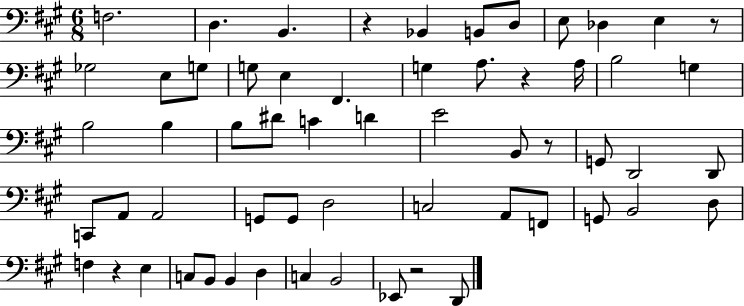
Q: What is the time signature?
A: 6/8